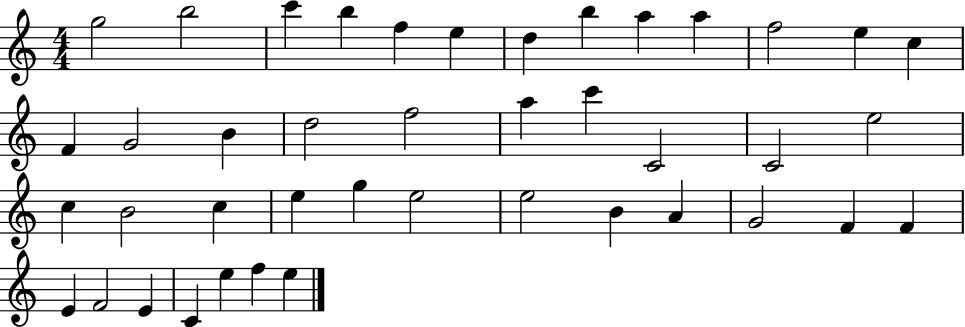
{
  \clef treble
  \numericTimeSignature
  \time 4/4
  \key c \major
  g''2 b''2 | c'''4 b''4 f''4 e''4 | d''4 b''4 a''4 a''4 | f''2 e''4 c''4 | \break f'4 g'2 b'4 | d''2 f''2 | a''4 c'''4 c'2 | c'2 e''2 | \break c''4 b'2 c''4 | e''4 g''4 e''2 | e''2 b'4 a'4 | g'2 f'4 f'4 | \break e'4 f'2 e'4 | c'4 e''4 f''4 e''4 | \bar "|."
}